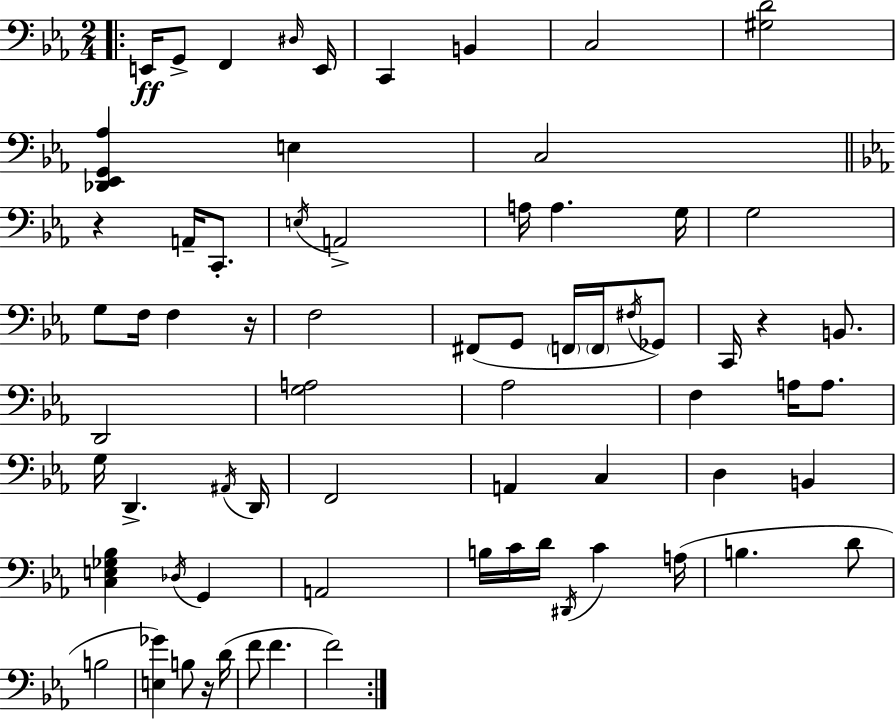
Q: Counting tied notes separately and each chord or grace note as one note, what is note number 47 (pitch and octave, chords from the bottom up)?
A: B2